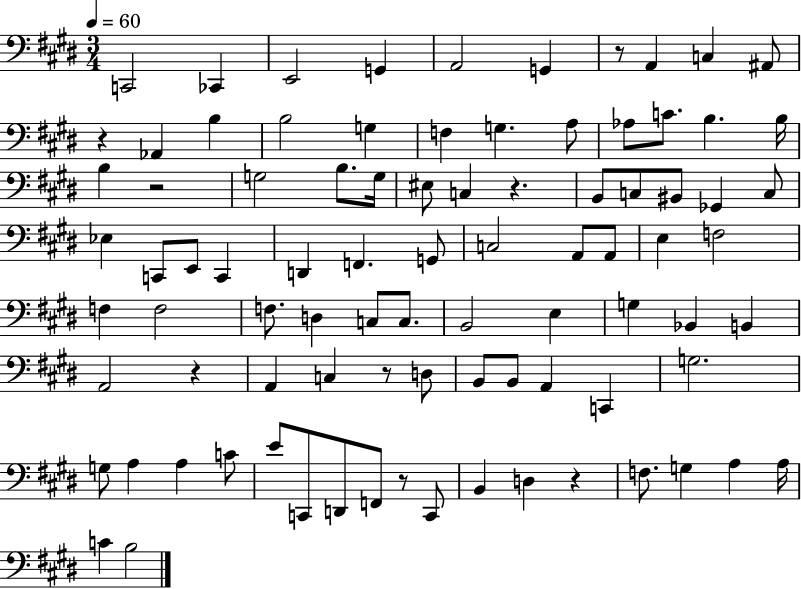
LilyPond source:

{
  \clef bass
  \numericTimeSignature
  \time 3/4
  \key e \major
  \tempo 4 = 60
  c,2 ces,4 | e,2 g,4 | a,2 g,4 | r8 a,4 c4 ais,8 | \break r4 aes,4 b4 | b2 g4 | f4 g4. a8 | aes8 c'8. b4. b16 | \break b4 r2 | g2 b8. g16 | eis8 c4 r4. | b,8 c8 bis,8 ges,4 c8 | \break ees4 c,8 e,8 c,4 | d,4 f,4. g,8 | c2 a,8 a,8 | e4 f2 | \break f4 f2 | f8. d4 c8 c8. | b,2 e4 | g4 bes,4 b,4 | \break a,2 r4 | a,4 c4 r8 d8 | b,8 b,8 a,4 c,4 | g2. | \break g8 a4 a4 c'8 | e'8 c,8 d,8 f,8 r8 c,8 | b,4 d4 r4 | f8. g4 a4 a16 | \break c'4 b2 | \bar "|."
}